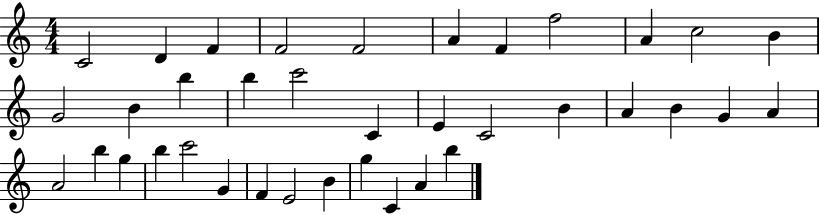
X:1
T:
M:4/4
L:1/8
K:C
C4 D2 F2 | F4 F4 | A2 F2 f4 | A2 c4 B2 |
G4 B2 b2 | b2 c'4 C2 | E2 C4 B2 | A2 B2 G2 A2 |
A4 b2 g2 | b2 c'4 G2 | F2 E4 B2 | g2 C2 A2 b2 |]